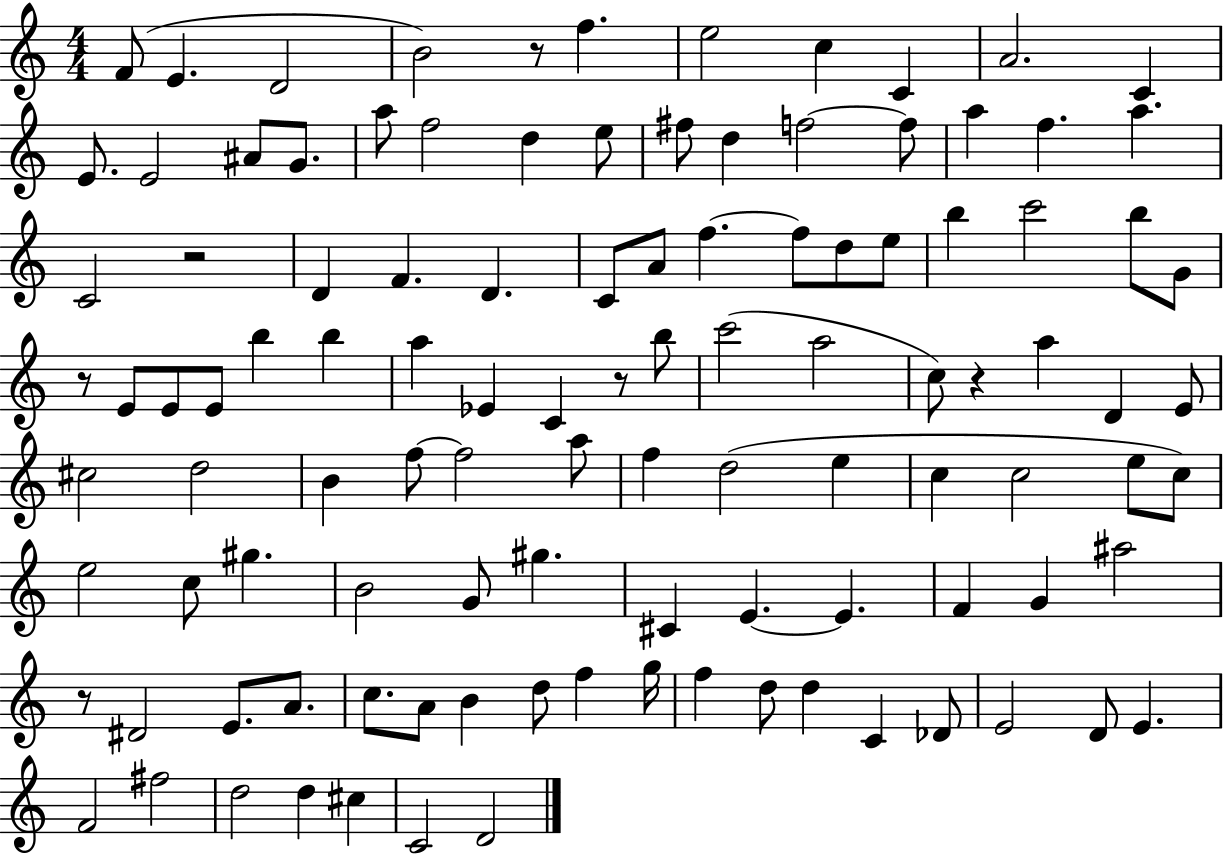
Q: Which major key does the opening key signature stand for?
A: C major